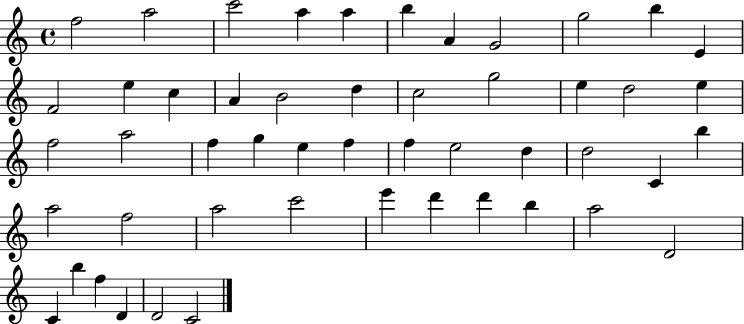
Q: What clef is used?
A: treble